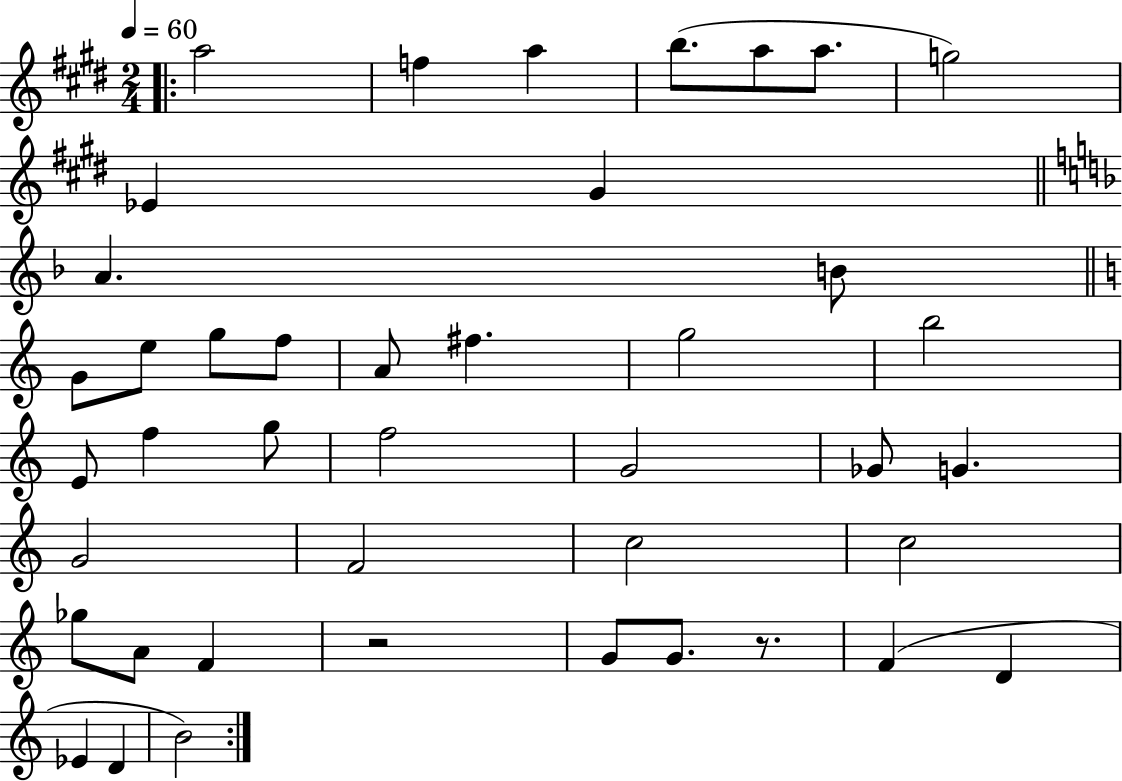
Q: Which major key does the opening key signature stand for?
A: E major